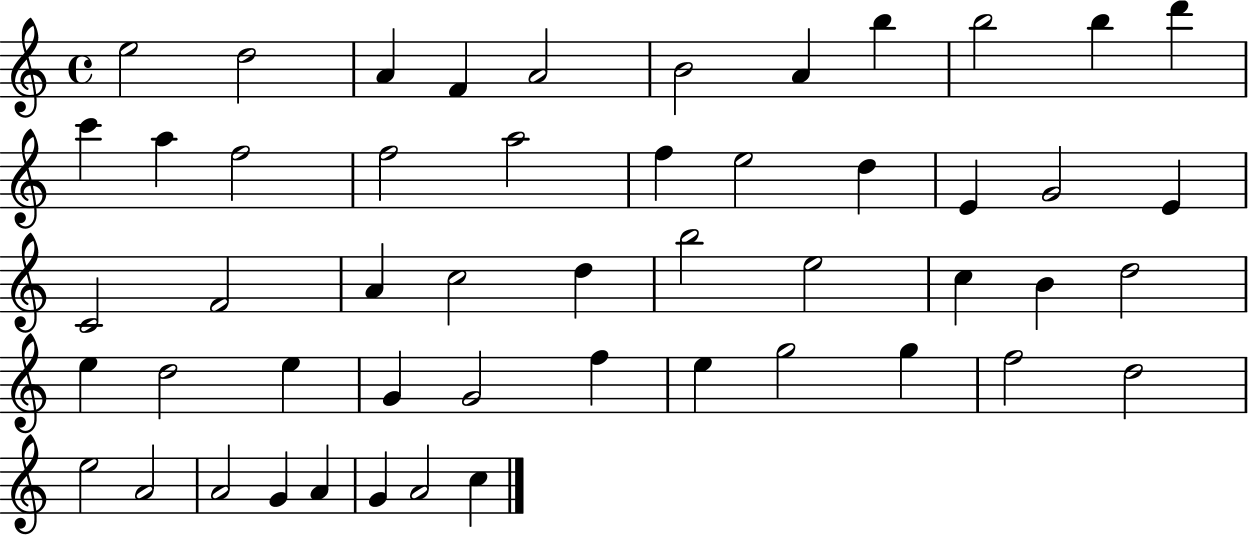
{
  \clef treble
  \time 4/4
  \defaultTimeSignature
  \key c \major
  e''2 d''2 | a'4 f'4 a'2 | b'2 a'4 b''4 | b''2 b''4 d'''4 | \break c'''4 a''4 f''2 | f''2 a''2 | f''4 e''2 d''4 | e'4 g'2 e'4 | \break c'2 f'2 | a'4 c''2 d''4 | b''2 e''2 | c''4 b'4 d''2 | \break e''4 d''2 e''4 | g'4 g'2 f''4 | e''4 g''2 g''4 | f''2 d''2 | \break e''2 a'2 | a'2 g'4 a'4 | g'4 a'2 c''4 | \bar "|."
}